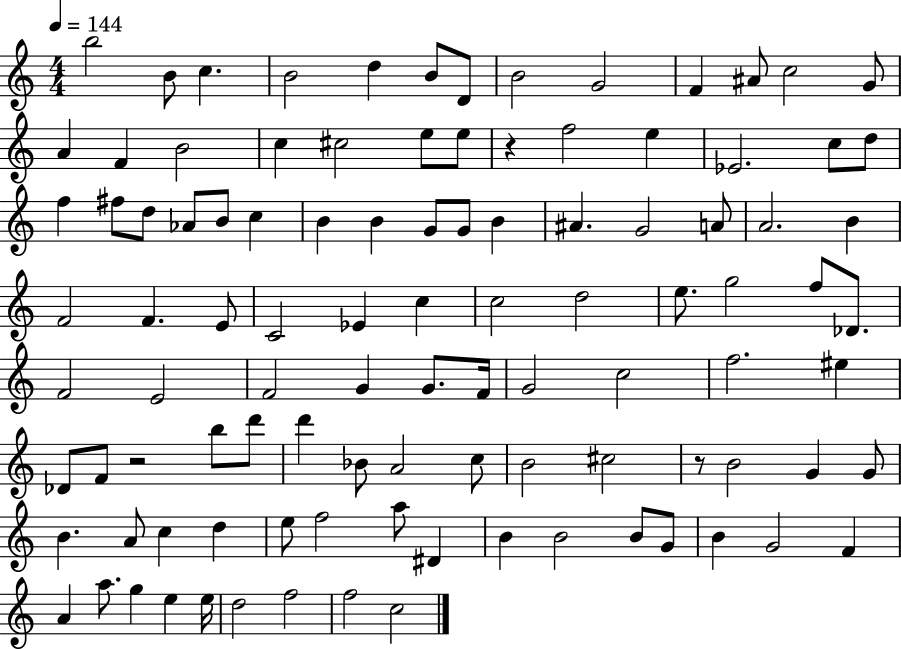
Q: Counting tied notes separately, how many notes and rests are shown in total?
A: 103